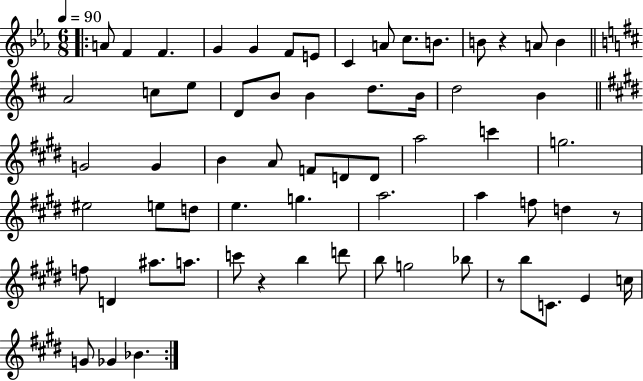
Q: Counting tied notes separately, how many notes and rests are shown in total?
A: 64